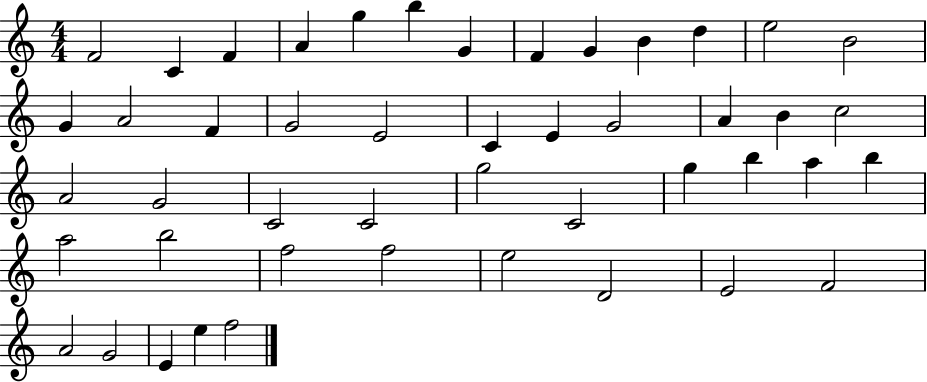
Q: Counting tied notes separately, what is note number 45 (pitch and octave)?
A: E4